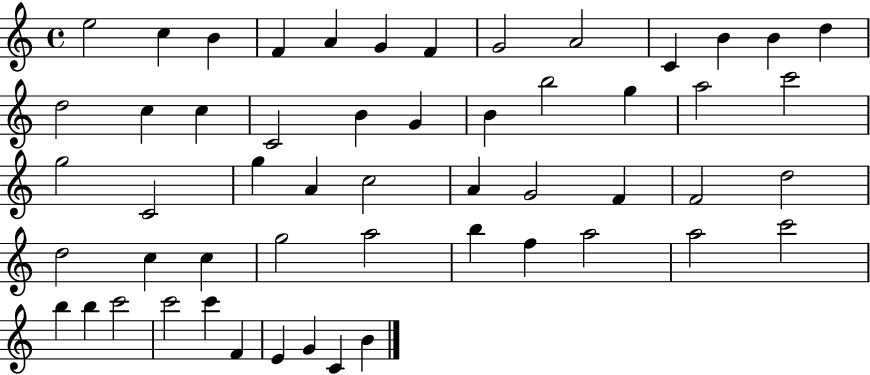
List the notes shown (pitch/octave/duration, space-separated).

E5/h C5/q B4/q F4/q A4/q G4/q F4/q G4/h A4/h C4/q B4/q B4/q D5/q D5/h C5/q C5/q C4/h B4/q G4/q B4/q B5/h G5/q A5/h C6/h G5/h C4/h G5/q A4/q C5/h A4/q G4/h F4/q F4/h D5/h D5/h C5/q C5/q G5/h A5/h B5/q F5/q A5/h A5/h C6/h B5/q B5/q C6/h C6/h C6/q F4/q E4/q G4/q C4/q B4/q